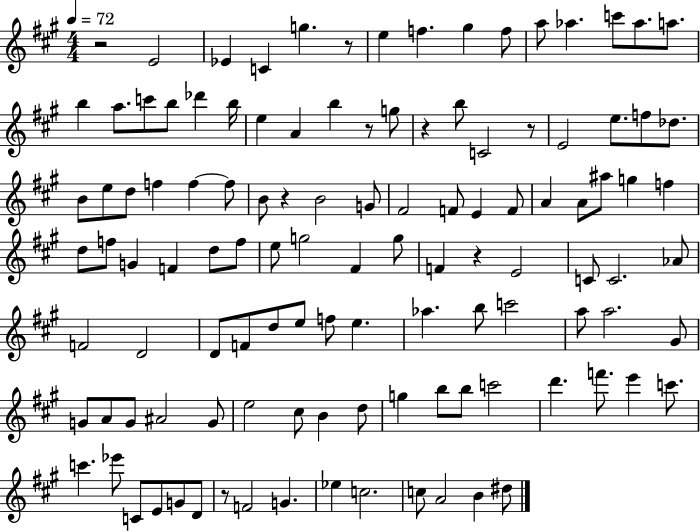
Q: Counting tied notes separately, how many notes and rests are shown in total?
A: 115